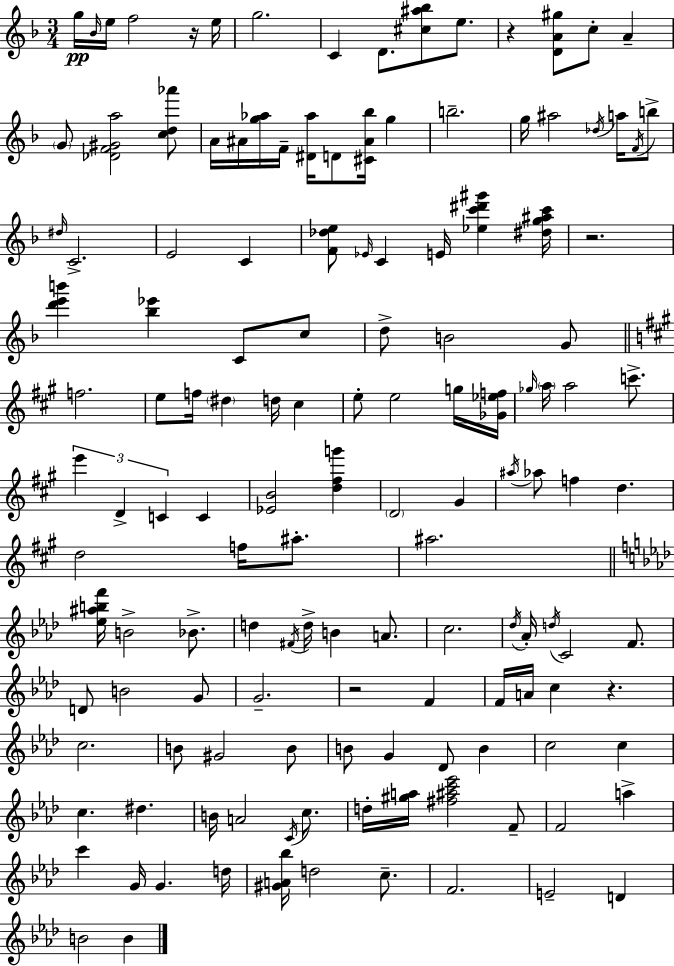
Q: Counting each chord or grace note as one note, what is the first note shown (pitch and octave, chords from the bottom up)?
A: G5